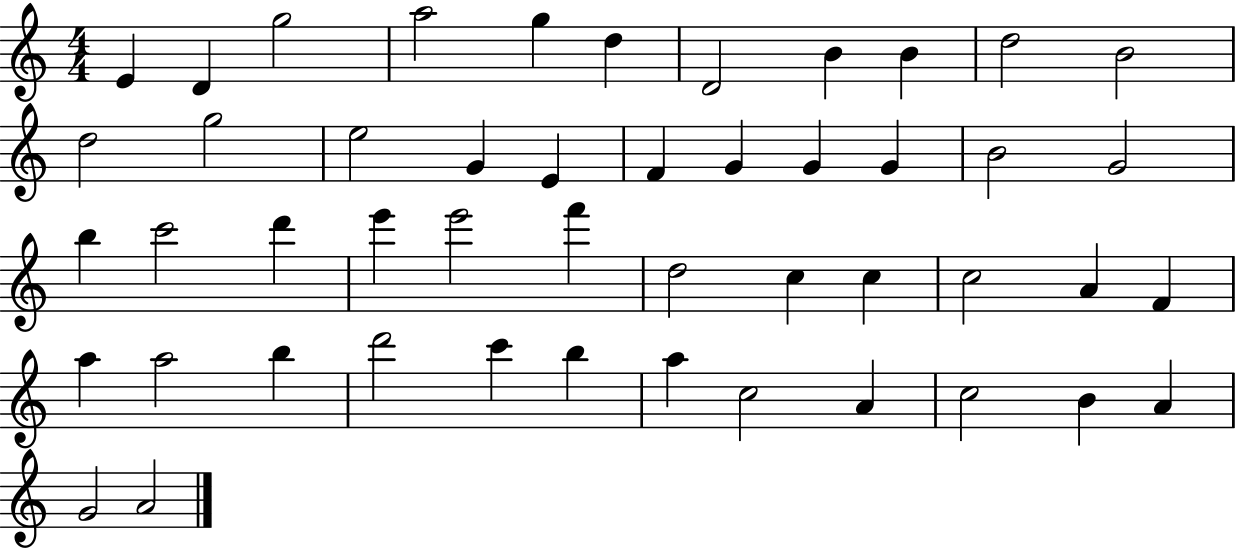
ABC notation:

X:1
T:
M:4/4
L:1/8
K:C
E2 D2 g4 | a4 g2 d2 | D4 B2 B2 | d4 B4 |
d4 g4 | e4 G2 E2 | F2 G2 G2 G2 | B4 G4 |
b2 c'4 d'2 | e'2 e'4 f'2 | d4 c2 c2 | c4 A2 F2 |
a2 a4 b2 | d'4 c'2 b2 | a2 c4 A2 | c4 B2 A2 |
G4 A4 |]